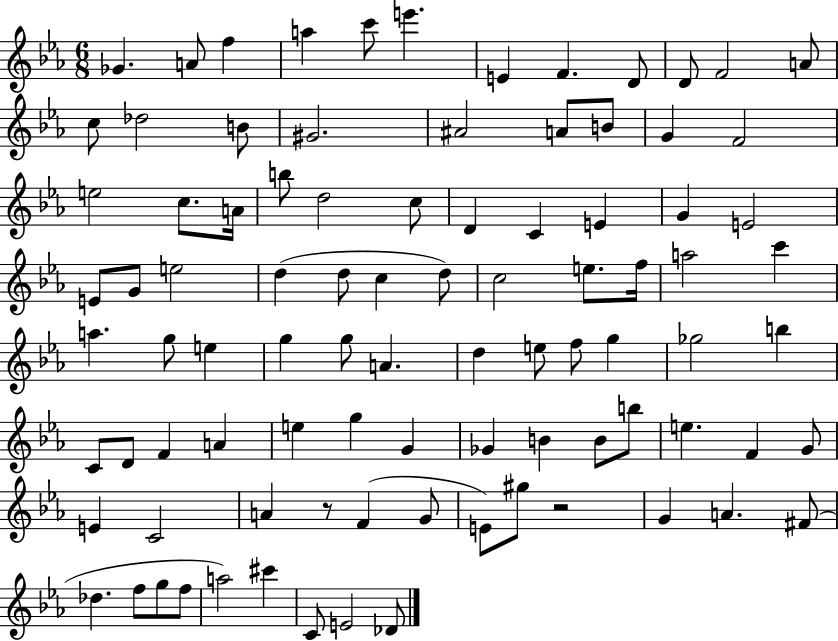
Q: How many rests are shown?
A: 2